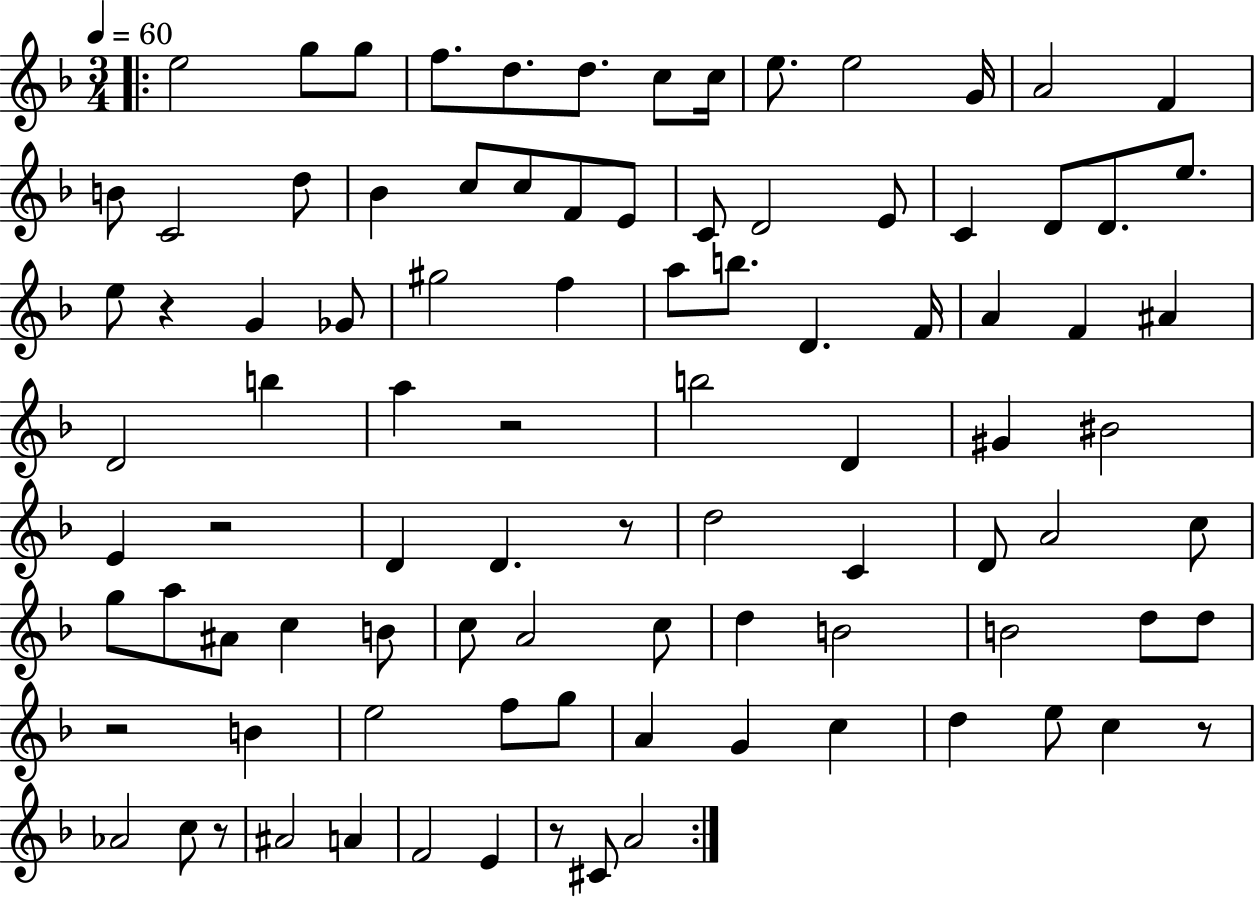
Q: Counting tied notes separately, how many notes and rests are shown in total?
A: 94